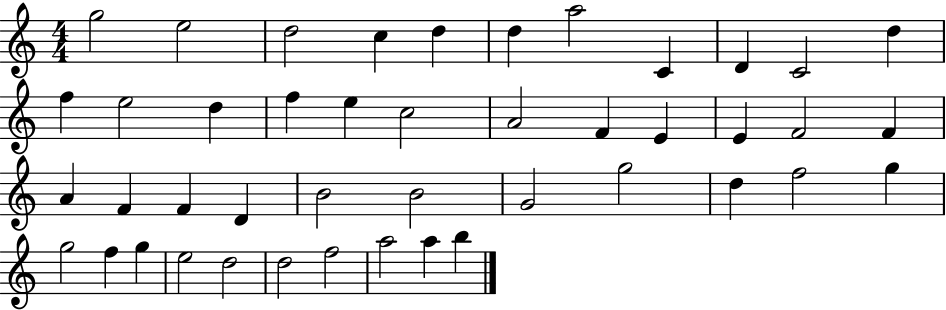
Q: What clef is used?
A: treble